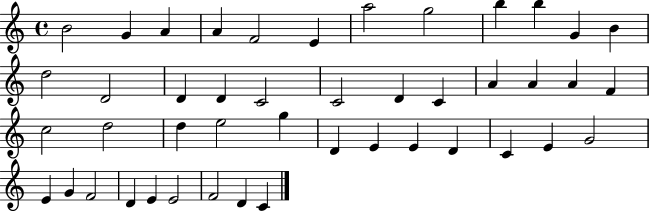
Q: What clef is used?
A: treble